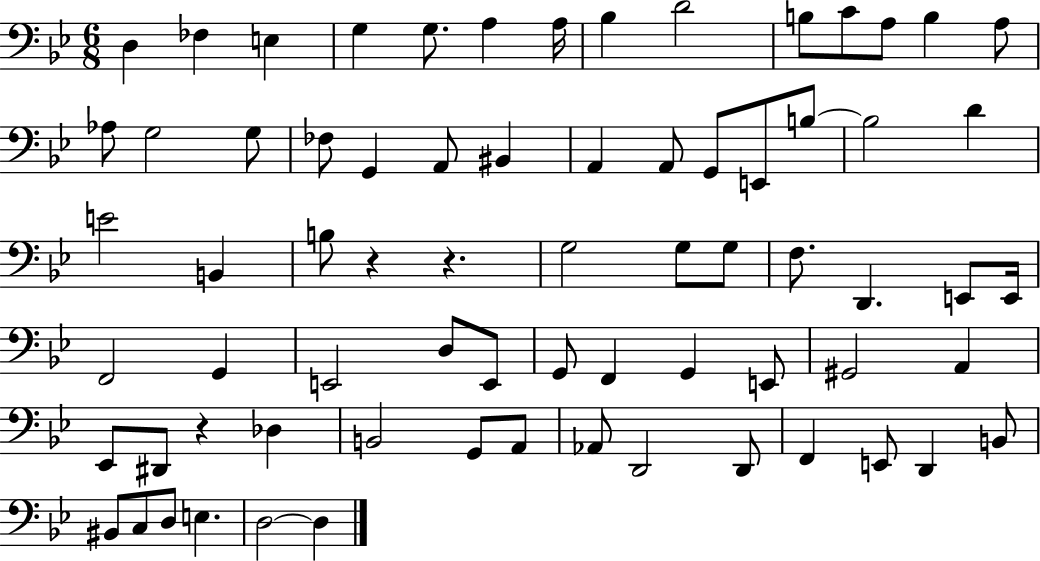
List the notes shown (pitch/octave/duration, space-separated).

D3/q Fb3/q E3/q G3/q G3/e. A3/q A3/s Bb3/q D4/h B3/e C4/e A3/e B3/q A3/e Ab3/e G3/h G3/e Fb3/e G2/q A2/e B#2/q A2/q A2/e G2/e E2/e B3/e B3/h D4/q E4/h B2/q B3/e R/q R/q. G3/h G3/e G3/e F3/e. D2/q. E2/e E2/s F2/h G2/q E2/h D3/e E2/e G2/e F2/q G2/q E2/e G#2/h A2/q Eb2/e D#2/e R/q Db3/q B2/h G2/e A2/e Ab2/e D2/h D2/e F2/q E2/e D2/q B2/e B#2/e C3/e D3/e E3/q. D3/h D3/q